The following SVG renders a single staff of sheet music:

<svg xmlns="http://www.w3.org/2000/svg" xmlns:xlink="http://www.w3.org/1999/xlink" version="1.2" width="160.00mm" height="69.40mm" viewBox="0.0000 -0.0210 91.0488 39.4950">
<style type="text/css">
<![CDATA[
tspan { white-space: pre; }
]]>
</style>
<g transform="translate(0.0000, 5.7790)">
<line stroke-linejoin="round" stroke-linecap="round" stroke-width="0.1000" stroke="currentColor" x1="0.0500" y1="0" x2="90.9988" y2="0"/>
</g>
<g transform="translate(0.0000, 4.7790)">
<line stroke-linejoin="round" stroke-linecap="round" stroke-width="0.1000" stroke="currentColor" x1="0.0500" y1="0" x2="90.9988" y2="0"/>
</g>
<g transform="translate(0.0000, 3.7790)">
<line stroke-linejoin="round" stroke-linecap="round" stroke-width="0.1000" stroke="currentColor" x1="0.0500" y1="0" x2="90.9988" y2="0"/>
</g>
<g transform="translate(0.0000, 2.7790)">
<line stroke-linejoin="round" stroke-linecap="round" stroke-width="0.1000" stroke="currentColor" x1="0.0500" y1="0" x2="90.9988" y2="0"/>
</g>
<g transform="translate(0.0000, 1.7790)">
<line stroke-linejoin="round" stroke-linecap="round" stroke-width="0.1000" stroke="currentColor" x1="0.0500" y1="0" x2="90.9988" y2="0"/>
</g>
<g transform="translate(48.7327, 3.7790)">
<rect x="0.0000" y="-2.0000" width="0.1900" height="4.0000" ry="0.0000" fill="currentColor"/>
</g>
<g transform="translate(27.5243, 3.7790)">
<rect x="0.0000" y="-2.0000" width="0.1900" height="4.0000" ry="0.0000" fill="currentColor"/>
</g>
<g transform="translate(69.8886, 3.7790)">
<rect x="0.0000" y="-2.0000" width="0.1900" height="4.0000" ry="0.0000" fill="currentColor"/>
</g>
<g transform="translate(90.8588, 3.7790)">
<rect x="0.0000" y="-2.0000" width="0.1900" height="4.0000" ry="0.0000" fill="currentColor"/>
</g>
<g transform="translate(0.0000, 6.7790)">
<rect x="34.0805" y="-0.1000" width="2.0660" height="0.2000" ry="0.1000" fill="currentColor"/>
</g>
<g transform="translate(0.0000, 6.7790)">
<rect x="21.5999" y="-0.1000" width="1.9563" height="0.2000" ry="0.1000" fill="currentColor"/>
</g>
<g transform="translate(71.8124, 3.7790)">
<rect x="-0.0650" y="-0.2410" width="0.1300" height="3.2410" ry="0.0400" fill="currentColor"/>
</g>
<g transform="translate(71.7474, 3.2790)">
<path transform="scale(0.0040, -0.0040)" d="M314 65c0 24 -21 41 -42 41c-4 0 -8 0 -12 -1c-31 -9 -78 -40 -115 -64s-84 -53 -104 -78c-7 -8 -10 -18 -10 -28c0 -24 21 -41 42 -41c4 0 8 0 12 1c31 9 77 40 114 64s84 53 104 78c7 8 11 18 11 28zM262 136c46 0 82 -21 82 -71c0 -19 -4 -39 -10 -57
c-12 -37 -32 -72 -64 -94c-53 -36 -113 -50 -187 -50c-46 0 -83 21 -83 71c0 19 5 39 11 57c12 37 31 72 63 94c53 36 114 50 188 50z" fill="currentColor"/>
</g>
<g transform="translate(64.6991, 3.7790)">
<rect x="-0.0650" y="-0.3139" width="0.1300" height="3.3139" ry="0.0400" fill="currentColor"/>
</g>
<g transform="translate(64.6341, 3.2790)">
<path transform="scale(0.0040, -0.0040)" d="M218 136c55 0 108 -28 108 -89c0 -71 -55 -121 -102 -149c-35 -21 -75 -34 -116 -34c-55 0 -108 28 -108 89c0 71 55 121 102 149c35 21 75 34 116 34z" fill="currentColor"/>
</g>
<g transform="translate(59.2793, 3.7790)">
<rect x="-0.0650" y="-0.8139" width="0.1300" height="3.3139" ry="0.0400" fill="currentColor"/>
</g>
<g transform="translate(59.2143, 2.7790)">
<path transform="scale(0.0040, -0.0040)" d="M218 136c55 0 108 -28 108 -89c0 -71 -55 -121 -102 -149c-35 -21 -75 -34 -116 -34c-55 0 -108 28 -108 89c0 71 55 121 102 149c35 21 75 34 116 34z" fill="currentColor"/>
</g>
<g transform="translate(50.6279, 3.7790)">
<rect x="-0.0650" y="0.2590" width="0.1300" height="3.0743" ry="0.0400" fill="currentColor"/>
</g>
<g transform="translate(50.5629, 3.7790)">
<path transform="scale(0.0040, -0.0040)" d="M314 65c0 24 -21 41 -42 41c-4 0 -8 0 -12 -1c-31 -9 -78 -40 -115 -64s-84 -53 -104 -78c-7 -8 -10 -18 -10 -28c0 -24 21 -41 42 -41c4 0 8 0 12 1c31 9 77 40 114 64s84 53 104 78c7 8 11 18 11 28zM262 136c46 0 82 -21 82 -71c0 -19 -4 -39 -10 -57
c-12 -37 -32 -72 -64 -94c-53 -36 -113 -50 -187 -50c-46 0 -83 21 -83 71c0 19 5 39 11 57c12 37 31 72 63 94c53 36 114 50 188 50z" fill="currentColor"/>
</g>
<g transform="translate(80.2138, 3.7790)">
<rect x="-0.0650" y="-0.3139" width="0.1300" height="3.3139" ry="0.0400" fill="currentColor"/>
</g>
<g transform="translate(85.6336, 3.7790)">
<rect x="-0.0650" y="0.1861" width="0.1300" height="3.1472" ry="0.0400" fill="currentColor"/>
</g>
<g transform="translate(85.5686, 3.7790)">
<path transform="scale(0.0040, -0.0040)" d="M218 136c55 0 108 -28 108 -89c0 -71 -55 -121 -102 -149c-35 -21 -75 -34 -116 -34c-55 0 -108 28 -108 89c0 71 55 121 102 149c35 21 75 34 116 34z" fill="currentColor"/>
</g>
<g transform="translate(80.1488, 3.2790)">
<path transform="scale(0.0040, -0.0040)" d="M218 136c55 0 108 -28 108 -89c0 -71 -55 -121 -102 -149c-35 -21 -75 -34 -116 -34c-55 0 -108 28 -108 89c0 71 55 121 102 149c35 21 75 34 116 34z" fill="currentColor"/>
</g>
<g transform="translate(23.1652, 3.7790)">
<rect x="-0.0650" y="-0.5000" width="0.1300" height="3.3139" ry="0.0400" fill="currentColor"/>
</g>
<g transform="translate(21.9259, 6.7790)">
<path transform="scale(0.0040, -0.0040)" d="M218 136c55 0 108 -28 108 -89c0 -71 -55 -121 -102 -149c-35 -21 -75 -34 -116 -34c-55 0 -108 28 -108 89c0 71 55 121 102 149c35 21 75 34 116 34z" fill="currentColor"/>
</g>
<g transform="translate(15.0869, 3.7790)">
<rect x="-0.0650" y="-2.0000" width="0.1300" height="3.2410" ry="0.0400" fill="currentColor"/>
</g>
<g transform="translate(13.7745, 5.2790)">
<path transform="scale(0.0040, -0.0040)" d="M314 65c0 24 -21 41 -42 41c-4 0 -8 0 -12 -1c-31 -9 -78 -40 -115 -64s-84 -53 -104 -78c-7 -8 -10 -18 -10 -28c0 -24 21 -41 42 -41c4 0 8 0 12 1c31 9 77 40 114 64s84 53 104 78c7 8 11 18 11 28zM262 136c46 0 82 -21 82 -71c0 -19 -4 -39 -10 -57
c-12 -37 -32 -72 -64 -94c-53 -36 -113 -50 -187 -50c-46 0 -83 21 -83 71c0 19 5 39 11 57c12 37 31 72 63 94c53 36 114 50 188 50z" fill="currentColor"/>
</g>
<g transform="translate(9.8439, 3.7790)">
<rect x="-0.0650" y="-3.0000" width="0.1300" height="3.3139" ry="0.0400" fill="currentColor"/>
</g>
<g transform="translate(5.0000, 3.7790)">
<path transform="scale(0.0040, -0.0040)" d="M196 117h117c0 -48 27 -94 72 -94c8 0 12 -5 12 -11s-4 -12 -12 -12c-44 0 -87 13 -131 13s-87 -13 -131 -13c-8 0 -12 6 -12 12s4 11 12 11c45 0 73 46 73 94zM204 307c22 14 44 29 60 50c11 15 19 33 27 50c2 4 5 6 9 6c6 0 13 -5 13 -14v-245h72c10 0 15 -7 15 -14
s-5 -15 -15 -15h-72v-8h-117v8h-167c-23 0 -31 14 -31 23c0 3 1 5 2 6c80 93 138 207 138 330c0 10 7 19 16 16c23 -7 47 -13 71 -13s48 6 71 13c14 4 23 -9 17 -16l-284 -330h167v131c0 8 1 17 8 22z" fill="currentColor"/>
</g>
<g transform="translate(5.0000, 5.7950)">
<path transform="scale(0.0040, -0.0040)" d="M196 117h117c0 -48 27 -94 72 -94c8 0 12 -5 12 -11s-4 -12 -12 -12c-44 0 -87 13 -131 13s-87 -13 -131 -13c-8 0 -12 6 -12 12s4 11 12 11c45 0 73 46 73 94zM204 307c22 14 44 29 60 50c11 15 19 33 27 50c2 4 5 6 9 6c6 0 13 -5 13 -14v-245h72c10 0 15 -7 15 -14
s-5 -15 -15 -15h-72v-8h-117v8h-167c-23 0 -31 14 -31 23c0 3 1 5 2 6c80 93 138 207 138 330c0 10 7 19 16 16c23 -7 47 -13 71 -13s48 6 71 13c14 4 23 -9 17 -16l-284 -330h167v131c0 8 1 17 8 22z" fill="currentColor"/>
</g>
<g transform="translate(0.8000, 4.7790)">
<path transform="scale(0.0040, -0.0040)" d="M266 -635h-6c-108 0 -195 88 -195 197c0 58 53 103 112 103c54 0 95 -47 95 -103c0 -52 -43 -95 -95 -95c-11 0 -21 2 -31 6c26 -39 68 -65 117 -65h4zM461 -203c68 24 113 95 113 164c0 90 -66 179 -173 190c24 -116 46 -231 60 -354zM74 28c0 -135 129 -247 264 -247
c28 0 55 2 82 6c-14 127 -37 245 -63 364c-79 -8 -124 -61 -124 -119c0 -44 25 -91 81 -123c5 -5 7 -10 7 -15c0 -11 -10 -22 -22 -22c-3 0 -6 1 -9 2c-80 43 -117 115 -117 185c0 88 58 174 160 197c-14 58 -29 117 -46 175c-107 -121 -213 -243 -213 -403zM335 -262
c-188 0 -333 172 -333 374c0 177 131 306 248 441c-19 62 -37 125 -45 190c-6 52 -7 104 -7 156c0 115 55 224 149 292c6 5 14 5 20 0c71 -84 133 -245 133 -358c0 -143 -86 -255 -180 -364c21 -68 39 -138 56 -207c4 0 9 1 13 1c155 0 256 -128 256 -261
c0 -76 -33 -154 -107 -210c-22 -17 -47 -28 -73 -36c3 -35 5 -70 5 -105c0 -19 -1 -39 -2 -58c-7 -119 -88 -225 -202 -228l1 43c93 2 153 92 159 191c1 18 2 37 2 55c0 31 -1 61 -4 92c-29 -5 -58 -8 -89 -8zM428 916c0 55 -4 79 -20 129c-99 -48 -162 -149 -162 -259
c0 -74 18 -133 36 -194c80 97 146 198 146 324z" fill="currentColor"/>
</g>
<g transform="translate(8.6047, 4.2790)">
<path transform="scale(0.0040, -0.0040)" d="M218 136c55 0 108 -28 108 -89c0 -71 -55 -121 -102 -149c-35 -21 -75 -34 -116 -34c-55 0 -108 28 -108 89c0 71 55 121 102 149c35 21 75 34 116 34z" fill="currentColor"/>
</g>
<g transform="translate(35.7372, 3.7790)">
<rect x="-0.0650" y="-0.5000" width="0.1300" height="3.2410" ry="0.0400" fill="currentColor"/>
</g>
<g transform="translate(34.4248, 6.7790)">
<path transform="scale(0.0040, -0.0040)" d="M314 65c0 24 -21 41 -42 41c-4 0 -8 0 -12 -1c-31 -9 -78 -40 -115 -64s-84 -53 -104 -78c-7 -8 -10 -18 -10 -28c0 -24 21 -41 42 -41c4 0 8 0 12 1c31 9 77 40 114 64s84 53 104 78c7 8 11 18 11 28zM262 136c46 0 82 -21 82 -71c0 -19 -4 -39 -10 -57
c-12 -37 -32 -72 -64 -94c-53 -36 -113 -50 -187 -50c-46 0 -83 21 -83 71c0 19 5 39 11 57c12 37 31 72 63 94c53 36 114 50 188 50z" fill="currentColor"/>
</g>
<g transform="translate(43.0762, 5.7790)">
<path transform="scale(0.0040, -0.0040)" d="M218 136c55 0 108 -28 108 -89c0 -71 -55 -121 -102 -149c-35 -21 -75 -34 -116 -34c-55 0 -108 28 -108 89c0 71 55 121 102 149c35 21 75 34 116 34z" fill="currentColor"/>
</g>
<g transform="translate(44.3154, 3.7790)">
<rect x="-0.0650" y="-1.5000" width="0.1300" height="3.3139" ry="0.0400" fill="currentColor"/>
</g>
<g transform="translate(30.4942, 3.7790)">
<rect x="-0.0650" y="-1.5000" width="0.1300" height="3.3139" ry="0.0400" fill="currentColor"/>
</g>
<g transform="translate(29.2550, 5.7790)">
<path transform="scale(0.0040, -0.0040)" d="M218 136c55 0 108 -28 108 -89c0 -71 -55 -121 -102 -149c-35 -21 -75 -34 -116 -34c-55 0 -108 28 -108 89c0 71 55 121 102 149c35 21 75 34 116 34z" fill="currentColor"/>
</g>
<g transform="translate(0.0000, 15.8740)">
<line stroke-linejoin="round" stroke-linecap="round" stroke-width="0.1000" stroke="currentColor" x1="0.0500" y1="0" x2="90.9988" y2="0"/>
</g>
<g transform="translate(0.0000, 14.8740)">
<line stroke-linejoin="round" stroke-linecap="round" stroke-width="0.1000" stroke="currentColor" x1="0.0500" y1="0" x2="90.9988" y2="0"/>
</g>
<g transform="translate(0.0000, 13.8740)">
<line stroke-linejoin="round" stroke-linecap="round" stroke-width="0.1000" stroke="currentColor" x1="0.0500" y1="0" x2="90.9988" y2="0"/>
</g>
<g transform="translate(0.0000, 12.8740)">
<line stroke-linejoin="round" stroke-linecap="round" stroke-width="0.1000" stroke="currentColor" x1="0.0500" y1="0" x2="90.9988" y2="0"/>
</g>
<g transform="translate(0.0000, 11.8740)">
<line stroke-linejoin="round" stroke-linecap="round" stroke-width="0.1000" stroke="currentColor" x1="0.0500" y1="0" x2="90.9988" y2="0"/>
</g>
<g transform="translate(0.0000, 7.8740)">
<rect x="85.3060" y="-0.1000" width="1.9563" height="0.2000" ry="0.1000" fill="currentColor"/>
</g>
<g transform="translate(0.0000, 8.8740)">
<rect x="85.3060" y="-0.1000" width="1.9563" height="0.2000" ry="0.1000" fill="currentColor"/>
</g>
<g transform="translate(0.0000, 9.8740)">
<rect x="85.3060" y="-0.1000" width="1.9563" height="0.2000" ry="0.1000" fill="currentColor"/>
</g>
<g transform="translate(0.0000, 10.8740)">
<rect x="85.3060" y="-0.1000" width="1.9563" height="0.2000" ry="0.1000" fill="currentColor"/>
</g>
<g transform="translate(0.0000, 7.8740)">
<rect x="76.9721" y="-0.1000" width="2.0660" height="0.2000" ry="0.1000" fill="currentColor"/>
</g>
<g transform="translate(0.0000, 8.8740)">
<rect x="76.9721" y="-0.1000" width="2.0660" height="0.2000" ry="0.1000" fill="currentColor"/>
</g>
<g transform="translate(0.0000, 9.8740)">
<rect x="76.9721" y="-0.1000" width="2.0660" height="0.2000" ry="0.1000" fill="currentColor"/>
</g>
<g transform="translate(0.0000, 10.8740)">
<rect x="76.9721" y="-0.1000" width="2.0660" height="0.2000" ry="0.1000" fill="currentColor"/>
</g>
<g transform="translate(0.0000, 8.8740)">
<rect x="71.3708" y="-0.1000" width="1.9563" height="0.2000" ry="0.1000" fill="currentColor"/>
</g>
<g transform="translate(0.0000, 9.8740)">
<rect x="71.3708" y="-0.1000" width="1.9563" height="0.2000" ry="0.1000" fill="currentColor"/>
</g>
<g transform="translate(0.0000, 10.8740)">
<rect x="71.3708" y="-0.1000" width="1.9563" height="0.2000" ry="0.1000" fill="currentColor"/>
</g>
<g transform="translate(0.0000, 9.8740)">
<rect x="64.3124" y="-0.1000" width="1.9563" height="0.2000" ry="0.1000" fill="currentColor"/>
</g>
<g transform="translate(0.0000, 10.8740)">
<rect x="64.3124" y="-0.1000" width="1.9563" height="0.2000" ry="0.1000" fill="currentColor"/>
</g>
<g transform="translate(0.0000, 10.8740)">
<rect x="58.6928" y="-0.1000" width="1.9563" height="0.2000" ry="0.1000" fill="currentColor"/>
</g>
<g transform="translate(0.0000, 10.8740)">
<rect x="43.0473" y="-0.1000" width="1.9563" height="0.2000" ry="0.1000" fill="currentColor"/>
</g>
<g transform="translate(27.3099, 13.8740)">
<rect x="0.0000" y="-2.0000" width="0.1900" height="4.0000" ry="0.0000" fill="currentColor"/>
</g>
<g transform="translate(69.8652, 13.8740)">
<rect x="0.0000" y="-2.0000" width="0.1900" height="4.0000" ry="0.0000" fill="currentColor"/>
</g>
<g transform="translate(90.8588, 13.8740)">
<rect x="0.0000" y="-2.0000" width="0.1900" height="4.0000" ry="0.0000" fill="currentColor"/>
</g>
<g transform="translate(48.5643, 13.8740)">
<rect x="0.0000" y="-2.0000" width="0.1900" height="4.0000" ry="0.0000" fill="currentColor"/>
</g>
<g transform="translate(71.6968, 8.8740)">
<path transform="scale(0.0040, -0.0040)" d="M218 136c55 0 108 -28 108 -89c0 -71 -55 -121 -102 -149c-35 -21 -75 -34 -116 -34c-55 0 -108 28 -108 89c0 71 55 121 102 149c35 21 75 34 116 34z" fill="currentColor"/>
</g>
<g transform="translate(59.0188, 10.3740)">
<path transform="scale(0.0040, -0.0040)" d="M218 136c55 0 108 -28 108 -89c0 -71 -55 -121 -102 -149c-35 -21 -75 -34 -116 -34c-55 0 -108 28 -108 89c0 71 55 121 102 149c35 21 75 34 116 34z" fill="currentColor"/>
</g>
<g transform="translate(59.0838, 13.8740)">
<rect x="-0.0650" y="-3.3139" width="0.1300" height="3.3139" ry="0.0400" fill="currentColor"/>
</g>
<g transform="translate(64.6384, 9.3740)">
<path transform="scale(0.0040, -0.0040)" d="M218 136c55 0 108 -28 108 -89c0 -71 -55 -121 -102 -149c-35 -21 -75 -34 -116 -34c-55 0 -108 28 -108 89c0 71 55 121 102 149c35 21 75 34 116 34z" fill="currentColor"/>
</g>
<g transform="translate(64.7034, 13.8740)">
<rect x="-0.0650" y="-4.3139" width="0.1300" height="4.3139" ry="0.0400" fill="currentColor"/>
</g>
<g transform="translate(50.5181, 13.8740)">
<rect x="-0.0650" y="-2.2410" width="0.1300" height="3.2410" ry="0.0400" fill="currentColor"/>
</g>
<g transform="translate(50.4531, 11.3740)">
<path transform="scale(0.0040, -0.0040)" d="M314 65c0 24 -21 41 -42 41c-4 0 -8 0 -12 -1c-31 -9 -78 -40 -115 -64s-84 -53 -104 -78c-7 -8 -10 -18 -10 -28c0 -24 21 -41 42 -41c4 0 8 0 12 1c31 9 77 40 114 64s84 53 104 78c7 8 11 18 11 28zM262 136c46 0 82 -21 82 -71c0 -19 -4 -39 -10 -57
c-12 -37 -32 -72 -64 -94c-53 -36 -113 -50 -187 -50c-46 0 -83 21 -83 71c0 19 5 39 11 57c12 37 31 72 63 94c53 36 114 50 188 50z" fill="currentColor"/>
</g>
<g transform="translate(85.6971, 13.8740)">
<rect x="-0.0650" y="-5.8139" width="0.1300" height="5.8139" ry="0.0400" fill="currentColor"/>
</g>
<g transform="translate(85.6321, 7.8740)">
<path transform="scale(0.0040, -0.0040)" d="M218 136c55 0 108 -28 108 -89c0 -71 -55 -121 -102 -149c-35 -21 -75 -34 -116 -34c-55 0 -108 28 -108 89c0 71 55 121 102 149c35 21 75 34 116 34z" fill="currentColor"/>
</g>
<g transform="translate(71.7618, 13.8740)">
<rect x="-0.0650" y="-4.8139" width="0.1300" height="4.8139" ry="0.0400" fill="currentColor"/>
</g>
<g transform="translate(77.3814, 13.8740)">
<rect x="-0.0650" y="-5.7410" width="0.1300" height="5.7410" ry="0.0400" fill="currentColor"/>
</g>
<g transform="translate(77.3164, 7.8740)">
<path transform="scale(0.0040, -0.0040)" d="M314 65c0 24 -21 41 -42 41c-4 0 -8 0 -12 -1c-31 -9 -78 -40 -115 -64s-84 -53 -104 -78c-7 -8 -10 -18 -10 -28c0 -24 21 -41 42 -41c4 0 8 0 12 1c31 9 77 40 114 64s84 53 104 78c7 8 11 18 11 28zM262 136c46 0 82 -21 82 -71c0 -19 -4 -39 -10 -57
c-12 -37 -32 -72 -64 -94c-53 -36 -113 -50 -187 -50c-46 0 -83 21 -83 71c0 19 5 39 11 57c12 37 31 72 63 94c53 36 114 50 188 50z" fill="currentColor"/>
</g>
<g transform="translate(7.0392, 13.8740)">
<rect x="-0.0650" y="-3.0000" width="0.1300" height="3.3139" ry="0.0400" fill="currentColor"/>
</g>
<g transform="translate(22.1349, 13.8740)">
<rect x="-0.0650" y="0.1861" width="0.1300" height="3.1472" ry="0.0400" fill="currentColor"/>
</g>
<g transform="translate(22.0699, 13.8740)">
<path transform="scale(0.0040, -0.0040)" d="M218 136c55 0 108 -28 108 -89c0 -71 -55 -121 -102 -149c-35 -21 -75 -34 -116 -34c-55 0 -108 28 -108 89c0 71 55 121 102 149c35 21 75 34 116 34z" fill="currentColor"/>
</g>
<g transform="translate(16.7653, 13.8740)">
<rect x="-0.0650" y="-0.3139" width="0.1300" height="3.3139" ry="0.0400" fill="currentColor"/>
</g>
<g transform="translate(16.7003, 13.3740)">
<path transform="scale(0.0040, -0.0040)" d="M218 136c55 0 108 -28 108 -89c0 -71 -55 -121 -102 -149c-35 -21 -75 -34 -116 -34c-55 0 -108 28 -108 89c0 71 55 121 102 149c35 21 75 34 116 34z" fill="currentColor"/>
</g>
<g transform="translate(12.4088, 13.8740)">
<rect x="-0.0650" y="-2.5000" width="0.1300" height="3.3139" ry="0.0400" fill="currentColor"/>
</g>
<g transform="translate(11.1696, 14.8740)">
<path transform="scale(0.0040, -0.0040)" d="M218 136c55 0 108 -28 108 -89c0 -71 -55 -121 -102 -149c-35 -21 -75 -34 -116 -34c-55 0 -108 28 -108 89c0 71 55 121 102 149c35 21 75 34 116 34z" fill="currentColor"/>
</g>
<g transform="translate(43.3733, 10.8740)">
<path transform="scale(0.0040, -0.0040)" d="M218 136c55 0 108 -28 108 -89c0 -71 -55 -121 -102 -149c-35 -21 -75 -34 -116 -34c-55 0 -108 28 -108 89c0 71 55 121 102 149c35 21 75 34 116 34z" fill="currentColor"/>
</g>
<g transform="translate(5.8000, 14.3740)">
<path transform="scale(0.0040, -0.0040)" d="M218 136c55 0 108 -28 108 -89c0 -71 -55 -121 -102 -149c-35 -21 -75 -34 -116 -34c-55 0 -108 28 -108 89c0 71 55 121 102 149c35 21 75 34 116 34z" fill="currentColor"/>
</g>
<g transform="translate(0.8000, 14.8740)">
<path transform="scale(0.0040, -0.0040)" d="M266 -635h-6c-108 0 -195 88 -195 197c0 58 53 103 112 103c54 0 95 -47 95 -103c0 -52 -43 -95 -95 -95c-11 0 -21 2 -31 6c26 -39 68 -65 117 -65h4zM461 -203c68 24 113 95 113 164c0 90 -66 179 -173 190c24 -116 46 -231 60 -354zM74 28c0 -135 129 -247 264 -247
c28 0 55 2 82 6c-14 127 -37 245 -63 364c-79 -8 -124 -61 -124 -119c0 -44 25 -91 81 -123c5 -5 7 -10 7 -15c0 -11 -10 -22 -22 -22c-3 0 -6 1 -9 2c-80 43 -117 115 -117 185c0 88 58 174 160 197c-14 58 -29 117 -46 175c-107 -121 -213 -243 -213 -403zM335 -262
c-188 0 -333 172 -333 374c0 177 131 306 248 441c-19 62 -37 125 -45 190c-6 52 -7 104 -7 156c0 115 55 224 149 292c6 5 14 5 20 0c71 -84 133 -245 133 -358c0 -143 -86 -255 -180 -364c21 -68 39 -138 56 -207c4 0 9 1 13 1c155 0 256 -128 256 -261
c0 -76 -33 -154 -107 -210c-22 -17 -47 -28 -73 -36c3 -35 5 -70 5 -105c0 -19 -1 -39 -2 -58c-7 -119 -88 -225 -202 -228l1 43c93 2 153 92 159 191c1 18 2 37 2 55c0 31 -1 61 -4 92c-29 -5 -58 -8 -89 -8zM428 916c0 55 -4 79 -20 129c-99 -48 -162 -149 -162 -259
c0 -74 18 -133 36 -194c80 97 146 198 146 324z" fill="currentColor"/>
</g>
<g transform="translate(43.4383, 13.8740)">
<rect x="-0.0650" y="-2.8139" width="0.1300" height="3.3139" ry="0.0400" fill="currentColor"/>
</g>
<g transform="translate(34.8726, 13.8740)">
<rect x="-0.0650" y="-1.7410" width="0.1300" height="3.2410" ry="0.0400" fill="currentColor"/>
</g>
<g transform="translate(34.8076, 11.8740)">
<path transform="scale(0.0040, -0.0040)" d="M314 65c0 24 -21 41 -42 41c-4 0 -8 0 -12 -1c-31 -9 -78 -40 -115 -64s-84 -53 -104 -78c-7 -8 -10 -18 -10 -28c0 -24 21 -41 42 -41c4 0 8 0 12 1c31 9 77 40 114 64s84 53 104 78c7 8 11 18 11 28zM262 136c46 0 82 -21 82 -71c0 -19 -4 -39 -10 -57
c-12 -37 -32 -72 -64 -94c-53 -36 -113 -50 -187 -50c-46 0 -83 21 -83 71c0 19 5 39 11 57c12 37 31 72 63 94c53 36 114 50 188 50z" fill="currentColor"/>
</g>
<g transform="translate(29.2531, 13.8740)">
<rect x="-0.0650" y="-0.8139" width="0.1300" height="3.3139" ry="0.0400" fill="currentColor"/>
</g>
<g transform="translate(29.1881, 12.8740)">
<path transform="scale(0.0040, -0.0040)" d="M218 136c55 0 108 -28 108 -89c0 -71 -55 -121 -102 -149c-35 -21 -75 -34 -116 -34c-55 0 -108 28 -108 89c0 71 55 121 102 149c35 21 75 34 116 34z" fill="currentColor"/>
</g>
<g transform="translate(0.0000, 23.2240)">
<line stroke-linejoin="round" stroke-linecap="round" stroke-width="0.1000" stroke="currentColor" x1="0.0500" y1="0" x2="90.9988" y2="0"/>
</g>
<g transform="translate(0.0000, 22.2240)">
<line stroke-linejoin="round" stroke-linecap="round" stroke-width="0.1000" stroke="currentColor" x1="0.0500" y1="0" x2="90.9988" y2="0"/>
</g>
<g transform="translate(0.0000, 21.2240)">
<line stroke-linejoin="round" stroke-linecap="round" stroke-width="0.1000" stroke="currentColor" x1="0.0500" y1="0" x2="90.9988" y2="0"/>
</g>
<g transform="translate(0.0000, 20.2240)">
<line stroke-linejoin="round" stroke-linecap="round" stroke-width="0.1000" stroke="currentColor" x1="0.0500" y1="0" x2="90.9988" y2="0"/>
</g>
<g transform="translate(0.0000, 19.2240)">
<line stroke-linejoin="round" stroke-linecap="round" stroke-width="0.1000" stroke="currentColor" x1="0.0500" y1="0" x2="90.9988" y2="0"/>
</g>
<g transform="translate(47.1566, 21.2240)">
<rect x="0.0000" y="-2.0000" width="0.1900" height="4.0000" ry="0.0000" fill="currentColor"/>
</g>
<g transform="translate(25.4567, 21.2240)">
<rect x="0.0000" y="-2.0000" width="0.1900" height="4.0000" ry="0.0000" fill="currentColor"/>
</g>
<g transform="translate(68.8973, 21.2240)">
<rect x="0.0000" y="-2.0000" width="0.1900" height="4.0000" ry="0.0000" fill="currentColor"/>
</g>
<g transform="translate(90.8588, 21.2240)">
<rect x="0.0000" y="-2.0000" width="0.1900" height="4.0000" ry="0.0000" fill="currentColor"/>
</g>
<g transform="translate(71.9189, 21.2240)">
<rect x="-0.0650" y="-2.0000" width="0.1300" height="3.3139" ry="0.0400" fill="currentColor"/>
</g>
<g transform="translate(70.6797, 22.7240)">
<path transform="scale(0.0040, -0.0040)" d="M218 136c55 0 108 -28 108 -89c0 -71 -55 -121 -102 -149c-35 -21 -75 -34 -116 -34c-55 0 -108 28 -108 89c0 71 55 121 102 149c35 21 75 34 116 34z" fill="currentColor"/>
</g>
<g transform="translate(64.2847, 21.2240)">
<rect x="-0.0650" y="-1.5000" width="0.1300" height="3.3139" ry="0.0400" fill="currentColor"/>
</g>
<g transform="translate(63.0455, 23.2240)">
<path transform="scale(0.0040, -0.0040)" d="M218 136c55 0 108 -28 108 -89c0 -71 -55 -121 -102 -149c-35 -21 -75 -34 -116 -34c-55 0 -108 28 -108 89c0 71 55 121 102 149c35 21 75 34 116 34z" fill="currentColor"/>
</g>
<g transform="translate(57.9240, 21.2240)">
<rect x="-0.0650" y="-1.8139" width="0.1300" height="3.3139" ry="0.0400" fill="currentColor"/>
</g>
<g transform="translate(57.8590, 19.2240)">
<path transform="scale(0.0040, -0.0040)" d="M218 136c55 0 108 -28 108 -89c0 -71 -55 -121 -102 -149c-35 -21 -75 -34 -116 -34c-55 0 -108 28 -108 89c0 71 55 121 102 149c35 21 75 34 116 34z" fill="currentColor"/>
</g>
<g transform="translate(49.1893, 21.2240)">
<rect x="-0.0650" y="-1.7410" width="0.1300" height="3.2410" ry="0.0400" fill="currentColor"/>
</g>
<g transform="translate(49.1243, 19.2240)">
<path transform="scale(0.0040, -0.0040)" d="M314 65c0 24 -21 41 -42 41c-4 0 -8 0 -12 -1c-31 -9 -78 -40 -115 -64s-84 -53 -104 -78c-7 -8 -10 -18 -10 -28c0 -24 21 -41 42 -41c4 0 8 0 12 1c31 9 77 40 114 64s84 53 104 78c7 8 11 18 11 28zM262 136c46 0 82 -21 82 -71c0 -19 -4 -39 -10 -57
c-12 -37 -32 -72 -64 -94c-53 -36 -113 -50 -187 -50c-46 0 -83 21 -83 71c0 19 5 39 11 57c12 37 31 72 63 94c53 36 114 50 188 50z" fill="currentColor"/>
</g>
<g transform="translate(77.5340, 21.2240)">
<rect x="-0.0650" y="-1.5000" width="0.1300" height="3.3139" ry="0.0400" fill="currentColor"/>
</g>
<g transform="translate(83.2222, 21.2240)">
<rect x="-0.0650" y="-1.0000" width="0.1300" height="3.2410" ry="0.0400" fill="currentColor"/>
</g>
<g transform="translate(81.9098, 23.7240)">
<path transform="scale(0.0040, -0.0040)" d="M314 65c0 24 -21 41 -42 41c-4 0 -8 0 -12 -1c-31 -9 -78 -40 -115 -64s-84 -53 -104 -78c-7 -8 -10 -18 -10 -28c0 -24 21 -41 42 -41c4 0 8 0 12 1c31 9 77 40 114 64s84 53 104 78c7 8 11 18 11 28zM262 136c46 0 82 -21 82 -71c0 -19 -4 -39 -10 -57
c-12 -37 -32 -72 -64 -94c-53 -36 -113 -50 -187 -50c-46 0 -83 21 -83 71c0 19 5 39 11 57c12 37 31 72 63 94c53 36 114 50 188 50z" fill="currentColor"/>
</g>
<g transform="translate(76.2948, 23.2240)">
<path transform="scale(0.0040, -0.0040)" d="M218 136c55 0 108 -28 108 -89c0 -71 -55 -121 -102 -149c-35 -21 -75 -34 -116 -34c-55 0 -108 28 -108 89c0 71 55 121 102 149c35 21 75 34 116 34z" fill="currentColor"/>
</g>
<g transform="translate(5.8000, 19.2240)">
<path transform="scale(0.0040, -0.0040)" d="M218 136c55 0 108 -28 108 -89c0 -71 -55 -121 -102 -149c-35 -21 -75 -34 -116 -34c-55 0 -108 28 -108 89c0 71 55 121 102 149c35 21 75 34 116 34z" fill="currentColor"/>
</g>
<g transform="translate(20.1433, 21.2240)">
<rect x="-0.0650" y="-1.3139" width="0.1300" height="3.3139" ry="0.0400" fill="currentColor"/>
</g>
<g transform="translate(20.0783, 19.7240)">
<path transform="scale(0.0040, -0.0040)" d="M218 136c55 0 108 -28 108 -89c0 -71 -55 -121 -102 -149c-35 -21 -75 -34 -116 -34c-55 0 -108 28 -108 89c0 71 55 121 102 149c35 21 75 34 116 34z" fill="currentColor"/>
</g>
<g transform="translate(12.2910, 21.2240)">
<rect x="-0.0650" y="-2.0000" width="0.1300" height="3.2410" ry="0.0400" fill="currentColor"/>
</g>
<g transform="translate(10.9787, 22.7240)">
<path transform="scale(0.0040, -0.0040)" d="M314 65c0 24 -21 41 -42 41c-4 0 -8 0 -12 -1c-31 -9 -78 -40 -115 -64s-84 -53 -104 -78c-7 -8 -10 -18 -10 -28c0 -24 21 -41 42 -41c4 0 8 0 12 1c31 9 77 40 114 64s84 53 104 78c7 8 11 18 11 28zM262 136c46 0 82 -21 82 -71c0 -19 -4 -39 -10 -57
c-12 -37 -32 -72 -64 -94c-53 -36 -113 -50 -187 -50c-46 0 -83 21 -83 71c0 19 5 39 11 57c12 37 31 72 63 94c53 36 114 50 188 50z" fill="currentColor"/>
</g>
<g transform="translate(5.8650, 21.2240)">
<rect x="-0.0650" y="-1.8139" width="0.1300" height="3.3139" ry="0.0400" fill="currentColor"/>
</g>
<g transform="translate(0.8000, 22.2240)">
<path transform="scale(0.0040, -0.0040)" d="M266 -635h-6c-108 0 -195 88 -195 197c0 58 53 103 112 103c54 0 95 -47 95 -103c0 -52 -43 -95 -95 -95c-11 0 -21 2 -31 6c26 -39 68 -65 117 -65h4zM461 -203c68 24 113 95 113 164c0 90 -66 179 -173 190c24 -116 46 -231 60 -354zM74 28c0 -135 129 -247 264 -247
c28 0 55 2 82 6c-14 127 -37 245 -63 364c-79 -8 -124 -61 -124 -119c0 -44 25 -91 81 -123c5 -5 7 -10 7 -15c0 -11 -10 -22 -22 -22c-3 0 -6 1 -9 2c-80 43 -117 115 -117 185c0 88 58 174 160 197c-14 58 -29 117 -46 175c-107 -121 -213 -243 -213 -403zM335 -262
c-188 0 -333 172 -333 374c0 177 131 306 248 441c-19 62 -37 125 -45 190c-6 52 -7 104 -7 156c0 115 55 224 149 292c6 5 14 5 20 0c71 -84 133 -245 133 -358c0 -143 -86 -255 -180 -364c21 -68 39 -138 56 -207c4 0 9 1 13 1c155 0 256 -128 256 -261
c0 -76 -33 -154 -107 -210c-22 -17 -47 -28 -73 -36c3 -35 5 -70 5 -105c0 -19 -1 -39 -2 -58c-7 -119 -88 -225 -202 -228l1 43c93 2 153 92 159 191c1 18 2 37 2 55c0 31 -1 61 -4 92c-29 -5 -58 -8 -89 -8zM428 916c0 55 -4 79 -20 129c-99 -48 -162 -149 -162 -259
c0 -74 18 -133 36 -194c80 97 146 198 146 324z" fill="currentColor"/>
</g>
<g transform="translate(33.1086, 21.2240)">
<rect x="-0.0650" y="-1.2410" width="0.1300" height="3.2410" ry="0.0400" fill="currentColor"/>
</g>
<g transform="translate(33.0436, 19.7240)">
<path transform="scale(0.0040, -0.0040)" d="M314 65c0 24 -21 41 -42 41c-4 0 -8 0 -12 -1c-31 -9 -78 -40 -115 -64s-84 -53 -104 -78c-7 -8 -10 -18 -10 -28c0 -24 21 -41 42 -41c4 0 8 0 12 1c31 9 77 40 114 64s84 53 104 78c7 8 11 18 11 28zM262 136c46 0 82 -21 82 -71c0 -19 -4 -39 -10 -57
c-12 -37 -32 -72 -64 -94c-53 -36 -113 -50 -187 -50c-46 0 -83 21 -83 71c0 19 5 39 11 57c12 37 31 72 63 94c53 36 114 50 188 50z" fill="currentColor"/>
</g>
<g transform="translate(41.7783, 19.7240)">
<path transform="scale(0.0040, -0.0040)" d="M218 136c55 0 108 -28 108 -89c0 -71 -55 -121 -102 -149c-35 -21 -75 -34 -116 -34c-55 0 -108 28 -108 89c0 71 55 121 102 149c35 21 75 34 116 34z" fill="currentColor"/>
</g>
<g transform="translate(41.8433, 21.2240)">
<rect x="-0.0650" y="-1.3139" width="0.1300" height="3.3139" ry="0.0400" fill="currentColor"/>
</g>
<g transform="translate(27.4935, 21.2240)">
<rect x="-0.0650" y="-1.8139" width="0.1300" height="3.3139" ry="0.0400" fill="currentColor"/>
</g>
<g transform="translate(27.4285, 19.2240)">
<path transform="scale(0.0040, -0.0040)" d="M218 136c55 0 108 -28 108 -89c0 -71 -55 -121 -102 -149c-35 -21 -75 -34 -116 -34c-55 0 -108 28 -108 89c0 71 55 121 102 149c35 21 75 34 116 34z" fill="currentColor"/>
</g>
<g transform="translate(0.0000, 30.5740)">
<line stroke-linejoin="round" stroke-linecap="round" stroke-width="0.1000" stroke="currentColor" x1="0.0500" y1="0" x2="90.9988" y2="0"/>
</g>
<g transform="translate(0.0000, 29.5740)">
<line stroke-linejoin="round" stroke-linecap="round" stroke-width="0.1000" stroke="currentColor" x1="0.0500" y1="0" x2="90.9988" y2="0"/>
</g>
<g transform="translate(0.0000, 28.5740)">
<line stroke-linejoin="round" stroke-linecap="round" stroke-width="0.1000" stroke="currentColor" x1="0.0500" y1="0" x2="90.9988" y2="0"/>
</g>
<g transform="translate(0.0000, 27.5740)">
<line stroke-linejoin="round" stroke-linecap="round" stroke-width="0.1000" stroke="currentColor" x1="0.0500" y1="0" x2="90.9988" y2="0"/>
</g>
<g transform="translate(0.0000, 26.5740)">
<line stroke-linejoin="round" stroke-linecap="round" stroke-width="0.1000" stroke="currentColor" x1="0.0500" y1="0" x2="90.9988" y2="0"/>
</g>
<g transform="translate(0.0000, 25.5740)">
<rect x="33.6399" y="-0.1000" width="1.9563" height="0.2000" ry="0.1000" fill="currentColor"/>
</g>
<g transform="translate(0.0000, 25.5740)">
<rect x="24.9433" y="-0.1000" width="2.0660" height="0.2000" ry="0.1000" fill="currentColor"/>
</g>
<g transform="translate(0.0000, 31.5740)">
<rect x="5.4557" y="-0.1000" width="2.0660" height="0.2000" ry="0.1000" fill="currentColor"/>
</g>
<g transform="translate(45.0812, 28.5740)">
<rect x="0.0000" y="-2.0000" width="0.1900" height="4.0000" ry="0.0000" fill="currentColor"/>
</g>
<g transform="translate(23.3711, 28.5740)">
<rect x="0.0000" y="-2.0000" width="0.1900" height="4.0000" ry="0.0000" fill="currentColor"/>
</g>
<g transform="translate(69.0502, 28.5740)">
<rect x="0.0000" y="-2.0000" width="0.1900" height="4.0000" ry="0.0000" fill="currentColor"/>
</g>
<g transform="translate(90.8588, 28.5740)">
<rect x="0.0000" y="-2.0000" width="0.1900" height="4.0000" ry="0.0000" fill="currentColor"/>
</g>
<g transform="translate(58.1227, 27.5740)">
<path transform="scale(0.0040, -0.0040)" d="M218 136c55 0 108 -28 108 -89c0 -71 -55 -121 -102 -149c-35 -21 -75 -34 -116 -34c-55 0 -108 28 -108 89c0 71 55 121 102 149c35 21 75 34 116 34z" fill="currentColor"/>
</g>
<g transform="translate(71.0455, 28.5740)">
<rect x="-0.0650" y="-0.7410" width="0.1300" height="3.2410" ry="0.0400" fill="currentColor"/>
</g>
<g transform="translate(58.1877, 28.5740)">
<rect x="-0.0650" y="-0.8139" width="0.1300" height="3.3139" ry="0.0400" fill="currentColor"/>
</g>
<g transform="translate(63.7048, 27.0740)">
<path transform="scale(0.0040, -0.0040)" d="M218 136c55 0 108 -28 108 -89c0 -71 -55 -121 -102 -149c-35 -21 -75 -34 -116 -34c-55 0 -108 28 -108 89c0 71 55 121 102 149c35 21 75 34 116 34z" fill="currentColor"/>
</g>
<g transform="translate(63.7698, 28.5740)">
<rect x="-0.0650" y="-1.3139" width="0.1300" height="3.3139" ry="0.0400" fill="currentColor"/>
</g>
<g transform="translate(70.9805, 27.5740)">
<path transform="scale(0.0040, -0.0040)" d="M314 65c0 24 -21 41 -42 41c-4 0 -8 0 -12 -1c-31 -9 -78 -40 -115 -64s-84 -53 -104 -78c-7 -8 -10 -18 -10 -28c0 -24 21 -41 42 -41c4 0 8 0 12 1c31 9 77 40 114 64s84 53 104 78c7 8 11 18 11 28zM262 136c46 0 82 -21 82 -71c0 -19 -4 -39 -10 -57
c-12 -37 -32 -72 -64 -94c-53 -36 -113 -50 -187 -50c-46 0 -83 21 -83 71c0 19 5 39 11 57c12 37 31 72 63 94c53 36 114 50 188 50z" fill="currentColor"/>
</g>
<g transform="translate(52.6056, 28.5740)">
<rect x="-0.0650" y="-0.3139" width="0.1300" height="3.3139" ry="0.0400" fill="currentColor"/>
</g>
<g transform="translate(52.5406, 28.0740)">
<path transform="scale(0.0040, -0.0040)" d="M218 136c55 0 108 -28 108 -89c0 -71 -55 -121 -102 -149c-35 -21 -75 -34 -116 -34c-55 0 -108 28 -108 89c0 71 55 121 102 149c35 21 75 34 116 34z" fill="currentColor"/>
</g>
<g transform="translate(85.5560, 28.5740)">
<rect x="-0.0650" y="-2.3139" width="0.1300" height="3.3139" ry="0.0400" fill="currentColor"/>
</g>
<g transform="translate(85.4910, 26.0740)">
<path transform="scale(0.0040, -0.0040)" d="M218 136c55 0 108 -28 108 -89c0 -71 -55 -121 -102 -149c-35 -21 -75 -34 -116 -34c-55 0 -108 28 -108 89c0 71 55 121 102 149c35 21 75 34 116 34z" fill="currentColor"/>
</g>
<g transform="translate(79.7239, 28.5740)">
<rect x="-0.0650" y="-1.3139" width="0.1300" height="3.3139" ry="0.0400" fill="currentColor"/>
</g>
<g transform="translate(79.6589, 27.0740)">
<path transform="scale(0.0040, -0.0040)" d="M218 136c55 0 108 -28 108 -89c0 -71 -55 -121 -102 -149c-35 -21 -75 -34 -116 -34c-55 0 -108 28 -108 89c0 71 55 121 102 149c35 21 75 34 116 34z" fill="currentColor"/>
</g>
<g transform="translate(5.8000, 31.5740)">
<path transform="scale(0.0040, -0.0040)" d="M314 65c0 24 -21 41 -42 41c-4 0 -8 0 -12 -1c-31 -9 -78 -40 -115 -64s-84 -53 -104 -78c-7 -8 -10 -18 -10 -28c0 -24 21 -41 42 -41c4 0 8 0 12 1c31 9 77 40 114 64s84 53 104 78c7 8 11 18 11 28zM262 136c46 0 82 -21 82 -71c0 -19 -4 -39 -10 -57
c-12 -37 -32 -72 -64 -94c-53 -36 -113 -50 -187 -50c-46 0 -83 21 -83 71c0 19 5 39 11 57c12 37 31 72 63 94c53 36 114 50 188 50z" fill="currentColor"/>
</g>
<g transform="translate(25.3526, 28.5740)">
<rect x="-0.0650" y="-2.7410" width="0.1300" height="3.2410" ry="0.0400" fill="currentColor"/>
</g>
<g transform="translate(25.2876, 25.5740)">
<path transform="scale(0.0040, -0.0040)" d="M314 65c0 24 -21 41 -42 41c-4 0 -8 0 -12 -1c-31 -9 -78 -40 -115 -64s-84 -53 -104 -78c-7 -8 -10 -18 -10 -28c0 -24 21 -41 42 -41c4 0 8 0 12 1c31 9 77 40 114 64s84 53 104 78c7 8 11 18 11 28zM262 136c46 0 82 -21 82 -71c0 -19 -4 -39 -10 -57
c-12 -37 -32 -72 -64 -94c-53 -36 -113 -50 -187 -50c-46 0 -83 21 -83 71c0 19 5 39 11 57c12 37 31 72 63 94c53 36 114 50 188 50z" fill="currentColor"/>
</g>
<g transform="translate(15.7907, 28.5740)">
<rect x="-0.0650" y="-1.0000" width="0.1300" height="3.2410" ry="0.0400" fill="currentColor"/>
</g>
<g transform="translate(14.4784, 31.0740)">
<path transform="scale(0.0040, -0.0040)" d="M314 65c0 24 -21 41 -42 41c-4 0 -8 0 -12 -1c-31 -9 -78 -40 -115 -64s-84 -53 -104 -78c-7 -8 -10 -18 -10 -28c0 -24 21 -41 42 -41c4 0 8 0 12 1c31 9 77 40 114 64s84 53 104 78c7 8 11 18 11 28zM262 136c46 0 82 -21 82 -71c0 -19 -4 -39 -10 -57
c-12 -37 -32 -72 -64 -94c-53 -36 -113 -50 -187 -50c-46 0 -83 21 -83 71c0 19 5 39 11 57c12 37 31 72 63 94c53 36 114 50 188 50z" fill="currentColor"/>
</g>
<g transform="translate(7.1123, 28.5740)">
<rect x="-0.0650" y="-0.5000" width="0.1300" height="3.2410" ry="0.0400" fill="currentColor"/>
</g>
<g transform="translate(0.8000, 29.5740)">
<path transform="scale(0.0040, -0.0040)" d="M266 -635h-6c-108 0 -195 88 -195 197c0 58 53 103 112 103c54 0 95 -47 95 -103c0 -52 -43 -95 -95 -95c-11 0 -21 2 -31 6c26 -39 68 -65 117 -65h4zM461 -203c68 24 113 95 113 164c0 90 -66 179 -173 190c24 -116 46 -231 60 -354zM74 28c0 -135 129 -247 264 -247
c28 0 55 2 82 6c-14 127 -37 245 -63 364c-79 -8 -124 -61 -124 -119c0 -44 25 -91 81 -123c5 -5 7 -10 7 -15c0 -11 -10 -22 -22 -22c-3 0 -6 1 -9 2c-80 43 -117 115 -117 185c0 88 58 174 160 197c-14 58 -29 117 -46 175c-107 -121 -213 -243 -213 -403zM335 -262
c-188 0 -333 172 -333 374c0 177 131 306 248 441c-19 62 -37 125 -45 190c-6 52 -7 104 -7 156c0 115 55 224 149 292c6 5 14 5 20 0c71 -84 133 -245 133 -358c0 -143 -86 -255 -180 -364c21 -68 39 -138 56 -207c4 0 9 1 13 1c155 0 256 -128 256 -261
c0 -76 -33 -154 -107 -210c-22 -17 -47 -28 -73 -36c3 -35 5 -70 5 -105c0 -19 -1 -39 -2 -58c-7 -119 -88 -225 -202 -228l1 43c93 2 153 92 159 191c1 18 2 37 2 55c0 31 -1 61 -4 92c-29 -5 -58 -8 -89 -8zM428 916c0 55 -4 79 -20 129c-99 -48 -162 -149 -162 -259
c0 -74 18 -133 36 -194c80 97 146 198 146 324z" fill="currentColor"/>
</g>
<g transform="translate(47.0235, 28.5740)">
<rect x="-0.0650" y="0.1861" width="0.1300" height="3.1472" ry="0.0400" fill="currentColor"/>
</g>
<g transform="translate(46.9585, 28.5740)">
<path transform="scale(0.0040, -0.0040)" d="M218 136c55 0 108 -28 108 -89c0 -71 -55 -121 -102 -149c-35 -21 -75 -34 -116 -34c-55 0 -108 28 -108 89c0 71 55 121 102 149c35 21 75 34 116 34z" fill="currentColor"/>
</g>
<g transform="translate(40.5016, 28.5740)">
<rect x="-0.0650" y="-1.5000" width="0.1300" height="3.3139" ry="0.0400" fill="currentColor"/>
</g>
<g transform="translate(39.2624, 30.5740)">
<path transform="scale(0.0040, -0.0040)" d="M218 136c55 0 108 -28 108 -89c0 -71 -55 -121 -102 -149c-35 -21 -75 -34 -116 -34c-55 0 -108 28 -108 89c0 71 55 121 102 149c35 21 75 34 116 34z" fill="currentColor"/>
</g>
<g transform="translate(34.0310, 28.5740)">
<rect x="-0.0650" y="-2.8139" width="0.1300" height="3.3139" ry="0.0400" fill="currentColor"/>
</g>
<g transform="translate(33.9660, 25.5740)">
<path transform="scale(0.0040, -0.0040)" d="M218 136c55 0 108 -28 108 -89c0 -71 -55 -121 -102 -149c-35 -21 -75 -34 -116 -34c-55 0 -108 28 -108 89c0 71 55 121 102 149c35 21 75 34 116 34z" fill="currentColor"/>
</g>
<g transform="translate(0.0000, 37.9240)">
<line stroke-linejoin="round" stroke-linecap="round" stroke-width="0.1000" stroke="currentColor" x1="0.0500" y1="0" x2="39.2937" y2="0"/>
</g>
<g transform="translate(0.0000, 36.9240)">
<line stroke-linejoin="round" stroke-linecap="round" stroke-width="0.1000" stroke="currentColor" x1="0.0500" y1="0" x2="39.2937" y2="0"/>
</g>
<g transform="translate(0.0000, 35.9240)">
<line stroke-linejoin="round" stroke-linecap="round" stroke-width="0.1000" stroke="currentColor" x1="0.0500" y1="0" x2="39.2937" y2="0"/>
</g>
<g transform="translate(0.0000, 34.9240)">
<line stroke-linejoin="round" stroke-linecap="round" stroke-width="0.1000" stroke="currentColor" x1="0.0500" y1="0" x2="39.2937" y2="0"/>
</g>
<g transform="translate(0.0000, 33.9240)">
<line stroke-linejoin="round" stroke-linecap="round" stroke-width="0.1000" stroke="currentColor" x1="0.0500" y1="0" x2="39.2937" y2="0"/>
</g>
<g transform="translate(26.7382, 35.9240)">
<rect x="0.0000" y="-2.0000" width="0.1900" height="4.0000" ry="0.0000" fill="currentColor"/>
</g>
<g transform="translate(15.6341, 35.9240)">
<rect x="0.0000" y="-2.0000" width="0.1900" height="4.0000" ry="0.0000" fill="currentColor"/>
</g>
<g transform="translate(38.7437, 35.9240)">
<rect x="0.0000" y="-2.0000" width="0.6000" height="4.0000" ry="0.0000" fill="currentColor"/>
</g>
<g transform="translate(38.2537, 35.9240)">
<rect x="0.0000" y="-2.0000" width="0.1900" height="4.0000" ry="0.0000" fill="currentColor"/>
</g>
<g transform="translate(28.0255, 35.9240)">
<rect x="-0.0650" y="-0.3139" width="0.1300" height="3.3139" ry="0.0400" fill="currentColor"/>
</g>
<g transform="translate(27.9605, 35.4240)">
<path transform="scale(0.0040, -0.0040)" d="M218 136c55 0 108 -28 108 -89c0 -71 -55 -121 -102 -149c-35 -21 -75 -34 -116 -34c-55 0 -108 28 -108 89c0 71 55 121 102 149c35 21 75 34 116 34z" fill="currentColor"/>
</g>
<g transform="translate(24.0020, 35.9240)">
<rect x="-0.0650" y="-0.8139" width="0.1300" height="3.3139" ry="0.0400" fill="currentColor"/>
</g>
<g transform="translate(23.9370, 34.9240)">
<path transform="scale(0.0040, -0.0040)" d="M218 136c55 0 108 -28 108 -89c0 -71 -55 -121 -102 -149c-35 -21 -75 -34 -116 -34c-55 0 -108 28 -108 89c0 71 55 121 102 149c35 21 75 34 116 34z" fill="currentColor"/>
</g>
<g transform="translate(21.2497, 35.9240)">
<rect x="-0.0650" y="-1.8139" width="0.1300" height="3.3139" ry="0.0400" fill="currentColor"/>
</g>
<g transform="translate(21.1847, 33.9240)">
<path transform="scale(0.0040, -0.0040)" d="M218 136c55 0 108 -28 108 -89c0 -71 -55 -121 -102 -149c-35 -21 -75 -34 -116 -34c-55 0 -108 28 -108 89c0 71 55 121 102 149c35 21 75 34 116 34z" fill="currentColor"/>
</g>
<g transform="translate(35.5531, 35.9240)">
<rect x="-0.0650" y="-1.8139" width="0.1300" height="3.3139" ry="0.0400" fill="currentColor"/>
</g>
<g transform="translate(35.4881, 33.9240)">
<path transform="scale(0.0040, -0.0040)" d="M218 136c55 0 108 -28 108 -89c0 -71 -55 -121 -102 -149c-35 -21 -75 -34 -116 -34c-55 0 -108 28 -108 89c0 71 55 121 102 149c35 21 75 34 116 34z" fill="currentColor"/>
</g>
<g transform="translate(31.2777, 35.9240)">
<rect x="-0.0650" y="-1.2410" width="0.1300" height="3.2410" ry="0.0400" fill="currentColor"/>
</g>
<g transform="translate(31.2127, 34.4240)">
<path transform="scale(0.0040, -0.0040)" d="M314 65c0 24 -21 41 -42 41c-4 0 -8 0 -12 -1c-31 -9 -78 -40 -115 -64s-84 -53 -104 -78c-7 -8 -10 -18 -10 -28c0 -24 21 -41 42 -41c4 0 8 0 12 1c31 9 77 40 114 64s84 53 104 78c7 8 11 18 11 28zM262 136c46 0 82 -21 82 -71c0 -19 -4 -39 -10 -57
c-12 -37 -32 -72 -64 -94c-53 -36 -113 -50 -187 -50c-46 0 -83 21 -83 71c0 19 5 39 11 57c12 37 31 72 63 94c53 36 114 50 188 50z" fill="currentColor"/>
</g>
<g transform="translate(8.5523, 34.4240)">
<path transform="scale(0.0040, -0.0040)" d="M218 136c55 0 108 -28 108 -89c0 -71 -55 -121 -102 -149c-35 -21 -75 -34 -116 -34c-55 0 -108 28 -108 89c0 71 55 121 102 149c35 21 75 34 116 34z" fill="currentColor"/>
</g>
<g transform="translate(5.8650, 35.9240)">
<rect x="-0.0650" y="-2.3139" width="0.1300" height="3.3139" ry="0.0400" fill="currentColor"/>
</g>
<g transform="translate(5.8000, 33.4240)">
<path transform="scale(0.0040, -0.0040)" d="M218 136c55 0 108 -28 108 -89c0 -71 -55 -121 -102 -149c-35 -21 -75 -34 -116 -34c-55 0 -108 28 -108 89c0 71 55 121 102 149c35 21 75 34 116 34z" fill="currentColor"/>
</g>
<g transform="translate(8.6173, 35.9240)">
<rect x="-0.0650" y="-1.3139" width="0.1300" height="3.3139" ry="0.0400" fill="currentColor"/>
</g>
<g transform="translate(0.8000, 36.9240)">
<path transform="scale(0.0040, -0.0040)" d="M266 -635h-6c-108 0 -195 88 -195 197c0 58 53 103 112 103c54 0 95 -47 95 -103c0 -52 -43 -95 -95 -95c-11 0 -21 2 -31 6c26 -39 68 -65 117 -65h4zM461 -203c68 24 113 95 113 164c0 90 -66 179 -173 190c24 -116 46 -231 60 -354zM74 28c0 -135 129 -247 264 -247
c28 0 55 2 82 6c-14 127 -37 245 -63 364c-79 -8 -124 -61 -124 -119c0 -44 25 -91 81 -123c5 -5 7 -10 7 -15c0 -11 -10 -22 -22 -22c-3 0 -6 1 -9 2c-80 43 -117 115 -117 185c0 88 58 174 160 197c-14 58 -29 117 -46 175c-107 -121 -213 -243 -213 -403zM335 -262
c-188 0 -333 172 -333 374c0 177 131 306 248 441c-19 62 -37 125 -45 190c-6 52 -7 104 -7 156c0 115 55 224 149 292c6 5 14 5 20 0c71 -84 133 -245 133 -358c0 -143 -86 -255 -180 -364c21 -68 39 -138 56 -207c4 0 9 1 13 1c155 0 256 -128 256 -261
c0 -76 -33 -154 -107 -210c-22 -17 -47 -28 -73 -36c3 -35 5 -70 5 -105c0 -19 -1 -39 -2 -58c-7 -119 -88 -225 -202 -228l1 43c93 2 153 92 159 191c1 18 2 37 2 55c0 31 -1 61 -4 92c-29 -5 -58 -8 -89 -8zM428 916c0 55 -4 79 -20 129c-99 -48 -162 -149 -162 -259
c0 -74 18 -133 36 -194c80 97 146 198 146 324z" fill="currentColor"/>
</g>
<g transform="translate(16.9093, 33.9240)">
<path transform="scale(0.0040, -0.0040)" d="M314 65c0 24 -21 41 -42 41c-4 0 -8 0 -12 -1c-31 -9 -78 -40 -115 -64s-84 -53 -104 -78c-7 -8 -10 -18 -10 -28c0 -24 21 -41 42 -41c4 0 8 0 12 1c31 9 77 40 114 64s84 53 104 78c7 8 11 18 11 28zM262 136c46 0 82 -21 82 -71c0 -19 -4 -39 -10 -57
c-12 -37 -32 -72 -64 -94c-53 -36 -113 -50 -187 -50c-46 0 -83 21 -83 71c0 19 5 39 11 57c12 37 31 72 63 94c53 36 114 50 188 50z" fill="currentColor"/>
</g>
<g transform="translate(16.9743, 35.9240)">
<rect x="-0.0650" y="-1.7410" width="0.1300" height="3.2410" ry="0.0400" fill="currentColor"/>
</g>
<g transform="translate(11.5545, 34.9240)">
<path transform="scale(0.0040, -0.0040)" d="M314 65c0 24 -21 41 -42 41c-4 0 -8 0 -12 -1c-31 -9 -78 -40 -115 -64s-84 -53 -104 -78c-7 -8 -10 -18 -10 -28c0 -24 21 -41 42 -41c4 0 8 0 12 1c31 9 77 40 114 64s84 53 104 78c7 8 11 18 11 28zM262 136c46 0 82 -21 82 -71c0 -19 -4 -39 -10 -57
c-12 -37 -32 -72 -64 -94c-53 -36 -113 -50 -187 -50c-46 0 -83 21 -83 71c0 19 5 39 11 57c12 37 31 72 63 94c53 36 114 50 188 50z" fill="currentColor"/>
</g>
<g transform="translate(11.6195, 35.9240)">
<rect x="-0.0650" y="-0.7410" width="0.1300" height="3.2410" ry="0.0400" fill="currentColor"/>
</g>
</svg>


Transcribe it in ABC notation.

X:1
T:
M:4/4
L:1/8
K:C
A2 F4 C2 | E2 C4 E2 | B4 d2 c2 | c4 c2 B2 |
A2 G2 c2 B2 | d2 f4 a2 | g4 b2 d'2 | e'2 g'4 g'2 |
f2 F4 e2 | f2 e4 e2 | f4 f2 E2 | F2 E2 D4 |
C4 D4 | a4 a2 E2 | B2 c2 d2 e2 | d4 e2 g2 |
g2 e2 d4 | f4 f2 d2 | c2 e4 f2 |]